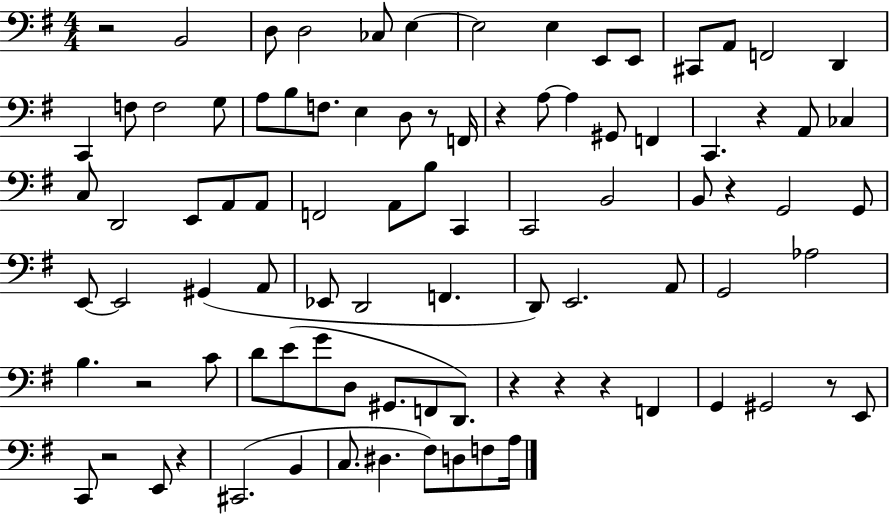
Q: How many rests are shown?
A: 12